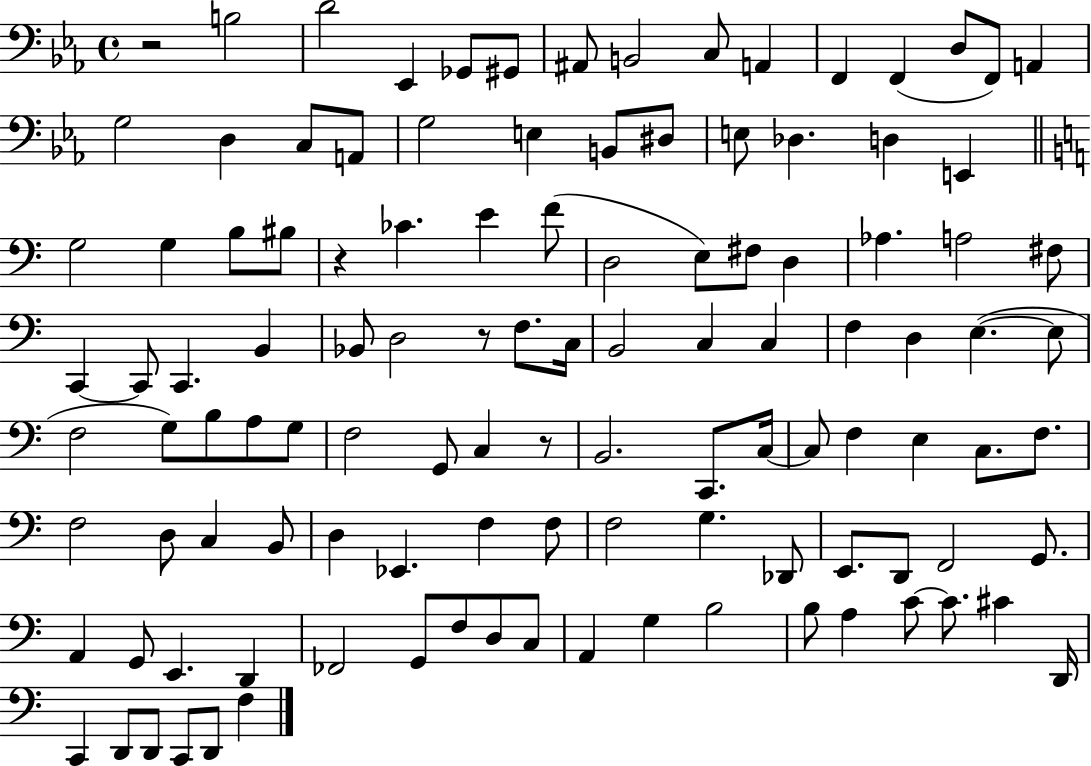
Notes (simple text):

R/h B3/h D4/h Eb2/q Gb2/e G#2/e A#2/e B2/h C3/e A2/q F2/q F2/q D3/e F2/e A2/q G3/h D3/q C3/e A2/e G3/h E3/q B2/e D#3/e E3/e Db3/q. D3/q E2/q G3/h G3/q B3/e B#3/e R/q Cb4/q. E4/q F4/e D3/h E3/e F#3/e D3/q Ab3/q. A3/h F#3/e C2/q C2/e C2/q. B2/q Bb2/e D3/h R/e F3/e. C3/s B2/h C3/q C3/q F3/q D3/q E3/q. E3/e F3/h G3/e B3/e A3/e G3/e F3/h G2/e C3/q R/e B2/h. C2/e. C3/s C3/e F3/q E3/q C3/e. F3/e. F3/h D3/e C3/q B2/e D3/q Eb2/q. F3/q F3/e F3/h G3/q. Db2/e E2/e. D2/e F2/h G2/e. A2/q G2/e E2/q. D2/q Fb2/h G2/e F3/e D3/e C3/e A2/q G3/q B3/h B3/e A3/q C4/e C4/e. C#4/q D2/s C2/q D2/e D2/e C2/e D2/e F3/q